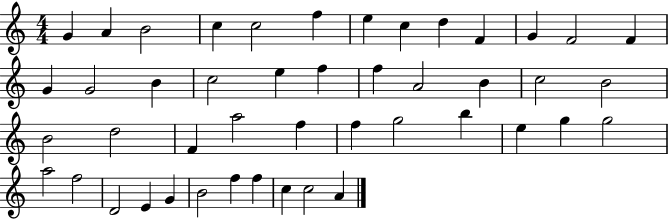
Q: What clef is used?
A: treble